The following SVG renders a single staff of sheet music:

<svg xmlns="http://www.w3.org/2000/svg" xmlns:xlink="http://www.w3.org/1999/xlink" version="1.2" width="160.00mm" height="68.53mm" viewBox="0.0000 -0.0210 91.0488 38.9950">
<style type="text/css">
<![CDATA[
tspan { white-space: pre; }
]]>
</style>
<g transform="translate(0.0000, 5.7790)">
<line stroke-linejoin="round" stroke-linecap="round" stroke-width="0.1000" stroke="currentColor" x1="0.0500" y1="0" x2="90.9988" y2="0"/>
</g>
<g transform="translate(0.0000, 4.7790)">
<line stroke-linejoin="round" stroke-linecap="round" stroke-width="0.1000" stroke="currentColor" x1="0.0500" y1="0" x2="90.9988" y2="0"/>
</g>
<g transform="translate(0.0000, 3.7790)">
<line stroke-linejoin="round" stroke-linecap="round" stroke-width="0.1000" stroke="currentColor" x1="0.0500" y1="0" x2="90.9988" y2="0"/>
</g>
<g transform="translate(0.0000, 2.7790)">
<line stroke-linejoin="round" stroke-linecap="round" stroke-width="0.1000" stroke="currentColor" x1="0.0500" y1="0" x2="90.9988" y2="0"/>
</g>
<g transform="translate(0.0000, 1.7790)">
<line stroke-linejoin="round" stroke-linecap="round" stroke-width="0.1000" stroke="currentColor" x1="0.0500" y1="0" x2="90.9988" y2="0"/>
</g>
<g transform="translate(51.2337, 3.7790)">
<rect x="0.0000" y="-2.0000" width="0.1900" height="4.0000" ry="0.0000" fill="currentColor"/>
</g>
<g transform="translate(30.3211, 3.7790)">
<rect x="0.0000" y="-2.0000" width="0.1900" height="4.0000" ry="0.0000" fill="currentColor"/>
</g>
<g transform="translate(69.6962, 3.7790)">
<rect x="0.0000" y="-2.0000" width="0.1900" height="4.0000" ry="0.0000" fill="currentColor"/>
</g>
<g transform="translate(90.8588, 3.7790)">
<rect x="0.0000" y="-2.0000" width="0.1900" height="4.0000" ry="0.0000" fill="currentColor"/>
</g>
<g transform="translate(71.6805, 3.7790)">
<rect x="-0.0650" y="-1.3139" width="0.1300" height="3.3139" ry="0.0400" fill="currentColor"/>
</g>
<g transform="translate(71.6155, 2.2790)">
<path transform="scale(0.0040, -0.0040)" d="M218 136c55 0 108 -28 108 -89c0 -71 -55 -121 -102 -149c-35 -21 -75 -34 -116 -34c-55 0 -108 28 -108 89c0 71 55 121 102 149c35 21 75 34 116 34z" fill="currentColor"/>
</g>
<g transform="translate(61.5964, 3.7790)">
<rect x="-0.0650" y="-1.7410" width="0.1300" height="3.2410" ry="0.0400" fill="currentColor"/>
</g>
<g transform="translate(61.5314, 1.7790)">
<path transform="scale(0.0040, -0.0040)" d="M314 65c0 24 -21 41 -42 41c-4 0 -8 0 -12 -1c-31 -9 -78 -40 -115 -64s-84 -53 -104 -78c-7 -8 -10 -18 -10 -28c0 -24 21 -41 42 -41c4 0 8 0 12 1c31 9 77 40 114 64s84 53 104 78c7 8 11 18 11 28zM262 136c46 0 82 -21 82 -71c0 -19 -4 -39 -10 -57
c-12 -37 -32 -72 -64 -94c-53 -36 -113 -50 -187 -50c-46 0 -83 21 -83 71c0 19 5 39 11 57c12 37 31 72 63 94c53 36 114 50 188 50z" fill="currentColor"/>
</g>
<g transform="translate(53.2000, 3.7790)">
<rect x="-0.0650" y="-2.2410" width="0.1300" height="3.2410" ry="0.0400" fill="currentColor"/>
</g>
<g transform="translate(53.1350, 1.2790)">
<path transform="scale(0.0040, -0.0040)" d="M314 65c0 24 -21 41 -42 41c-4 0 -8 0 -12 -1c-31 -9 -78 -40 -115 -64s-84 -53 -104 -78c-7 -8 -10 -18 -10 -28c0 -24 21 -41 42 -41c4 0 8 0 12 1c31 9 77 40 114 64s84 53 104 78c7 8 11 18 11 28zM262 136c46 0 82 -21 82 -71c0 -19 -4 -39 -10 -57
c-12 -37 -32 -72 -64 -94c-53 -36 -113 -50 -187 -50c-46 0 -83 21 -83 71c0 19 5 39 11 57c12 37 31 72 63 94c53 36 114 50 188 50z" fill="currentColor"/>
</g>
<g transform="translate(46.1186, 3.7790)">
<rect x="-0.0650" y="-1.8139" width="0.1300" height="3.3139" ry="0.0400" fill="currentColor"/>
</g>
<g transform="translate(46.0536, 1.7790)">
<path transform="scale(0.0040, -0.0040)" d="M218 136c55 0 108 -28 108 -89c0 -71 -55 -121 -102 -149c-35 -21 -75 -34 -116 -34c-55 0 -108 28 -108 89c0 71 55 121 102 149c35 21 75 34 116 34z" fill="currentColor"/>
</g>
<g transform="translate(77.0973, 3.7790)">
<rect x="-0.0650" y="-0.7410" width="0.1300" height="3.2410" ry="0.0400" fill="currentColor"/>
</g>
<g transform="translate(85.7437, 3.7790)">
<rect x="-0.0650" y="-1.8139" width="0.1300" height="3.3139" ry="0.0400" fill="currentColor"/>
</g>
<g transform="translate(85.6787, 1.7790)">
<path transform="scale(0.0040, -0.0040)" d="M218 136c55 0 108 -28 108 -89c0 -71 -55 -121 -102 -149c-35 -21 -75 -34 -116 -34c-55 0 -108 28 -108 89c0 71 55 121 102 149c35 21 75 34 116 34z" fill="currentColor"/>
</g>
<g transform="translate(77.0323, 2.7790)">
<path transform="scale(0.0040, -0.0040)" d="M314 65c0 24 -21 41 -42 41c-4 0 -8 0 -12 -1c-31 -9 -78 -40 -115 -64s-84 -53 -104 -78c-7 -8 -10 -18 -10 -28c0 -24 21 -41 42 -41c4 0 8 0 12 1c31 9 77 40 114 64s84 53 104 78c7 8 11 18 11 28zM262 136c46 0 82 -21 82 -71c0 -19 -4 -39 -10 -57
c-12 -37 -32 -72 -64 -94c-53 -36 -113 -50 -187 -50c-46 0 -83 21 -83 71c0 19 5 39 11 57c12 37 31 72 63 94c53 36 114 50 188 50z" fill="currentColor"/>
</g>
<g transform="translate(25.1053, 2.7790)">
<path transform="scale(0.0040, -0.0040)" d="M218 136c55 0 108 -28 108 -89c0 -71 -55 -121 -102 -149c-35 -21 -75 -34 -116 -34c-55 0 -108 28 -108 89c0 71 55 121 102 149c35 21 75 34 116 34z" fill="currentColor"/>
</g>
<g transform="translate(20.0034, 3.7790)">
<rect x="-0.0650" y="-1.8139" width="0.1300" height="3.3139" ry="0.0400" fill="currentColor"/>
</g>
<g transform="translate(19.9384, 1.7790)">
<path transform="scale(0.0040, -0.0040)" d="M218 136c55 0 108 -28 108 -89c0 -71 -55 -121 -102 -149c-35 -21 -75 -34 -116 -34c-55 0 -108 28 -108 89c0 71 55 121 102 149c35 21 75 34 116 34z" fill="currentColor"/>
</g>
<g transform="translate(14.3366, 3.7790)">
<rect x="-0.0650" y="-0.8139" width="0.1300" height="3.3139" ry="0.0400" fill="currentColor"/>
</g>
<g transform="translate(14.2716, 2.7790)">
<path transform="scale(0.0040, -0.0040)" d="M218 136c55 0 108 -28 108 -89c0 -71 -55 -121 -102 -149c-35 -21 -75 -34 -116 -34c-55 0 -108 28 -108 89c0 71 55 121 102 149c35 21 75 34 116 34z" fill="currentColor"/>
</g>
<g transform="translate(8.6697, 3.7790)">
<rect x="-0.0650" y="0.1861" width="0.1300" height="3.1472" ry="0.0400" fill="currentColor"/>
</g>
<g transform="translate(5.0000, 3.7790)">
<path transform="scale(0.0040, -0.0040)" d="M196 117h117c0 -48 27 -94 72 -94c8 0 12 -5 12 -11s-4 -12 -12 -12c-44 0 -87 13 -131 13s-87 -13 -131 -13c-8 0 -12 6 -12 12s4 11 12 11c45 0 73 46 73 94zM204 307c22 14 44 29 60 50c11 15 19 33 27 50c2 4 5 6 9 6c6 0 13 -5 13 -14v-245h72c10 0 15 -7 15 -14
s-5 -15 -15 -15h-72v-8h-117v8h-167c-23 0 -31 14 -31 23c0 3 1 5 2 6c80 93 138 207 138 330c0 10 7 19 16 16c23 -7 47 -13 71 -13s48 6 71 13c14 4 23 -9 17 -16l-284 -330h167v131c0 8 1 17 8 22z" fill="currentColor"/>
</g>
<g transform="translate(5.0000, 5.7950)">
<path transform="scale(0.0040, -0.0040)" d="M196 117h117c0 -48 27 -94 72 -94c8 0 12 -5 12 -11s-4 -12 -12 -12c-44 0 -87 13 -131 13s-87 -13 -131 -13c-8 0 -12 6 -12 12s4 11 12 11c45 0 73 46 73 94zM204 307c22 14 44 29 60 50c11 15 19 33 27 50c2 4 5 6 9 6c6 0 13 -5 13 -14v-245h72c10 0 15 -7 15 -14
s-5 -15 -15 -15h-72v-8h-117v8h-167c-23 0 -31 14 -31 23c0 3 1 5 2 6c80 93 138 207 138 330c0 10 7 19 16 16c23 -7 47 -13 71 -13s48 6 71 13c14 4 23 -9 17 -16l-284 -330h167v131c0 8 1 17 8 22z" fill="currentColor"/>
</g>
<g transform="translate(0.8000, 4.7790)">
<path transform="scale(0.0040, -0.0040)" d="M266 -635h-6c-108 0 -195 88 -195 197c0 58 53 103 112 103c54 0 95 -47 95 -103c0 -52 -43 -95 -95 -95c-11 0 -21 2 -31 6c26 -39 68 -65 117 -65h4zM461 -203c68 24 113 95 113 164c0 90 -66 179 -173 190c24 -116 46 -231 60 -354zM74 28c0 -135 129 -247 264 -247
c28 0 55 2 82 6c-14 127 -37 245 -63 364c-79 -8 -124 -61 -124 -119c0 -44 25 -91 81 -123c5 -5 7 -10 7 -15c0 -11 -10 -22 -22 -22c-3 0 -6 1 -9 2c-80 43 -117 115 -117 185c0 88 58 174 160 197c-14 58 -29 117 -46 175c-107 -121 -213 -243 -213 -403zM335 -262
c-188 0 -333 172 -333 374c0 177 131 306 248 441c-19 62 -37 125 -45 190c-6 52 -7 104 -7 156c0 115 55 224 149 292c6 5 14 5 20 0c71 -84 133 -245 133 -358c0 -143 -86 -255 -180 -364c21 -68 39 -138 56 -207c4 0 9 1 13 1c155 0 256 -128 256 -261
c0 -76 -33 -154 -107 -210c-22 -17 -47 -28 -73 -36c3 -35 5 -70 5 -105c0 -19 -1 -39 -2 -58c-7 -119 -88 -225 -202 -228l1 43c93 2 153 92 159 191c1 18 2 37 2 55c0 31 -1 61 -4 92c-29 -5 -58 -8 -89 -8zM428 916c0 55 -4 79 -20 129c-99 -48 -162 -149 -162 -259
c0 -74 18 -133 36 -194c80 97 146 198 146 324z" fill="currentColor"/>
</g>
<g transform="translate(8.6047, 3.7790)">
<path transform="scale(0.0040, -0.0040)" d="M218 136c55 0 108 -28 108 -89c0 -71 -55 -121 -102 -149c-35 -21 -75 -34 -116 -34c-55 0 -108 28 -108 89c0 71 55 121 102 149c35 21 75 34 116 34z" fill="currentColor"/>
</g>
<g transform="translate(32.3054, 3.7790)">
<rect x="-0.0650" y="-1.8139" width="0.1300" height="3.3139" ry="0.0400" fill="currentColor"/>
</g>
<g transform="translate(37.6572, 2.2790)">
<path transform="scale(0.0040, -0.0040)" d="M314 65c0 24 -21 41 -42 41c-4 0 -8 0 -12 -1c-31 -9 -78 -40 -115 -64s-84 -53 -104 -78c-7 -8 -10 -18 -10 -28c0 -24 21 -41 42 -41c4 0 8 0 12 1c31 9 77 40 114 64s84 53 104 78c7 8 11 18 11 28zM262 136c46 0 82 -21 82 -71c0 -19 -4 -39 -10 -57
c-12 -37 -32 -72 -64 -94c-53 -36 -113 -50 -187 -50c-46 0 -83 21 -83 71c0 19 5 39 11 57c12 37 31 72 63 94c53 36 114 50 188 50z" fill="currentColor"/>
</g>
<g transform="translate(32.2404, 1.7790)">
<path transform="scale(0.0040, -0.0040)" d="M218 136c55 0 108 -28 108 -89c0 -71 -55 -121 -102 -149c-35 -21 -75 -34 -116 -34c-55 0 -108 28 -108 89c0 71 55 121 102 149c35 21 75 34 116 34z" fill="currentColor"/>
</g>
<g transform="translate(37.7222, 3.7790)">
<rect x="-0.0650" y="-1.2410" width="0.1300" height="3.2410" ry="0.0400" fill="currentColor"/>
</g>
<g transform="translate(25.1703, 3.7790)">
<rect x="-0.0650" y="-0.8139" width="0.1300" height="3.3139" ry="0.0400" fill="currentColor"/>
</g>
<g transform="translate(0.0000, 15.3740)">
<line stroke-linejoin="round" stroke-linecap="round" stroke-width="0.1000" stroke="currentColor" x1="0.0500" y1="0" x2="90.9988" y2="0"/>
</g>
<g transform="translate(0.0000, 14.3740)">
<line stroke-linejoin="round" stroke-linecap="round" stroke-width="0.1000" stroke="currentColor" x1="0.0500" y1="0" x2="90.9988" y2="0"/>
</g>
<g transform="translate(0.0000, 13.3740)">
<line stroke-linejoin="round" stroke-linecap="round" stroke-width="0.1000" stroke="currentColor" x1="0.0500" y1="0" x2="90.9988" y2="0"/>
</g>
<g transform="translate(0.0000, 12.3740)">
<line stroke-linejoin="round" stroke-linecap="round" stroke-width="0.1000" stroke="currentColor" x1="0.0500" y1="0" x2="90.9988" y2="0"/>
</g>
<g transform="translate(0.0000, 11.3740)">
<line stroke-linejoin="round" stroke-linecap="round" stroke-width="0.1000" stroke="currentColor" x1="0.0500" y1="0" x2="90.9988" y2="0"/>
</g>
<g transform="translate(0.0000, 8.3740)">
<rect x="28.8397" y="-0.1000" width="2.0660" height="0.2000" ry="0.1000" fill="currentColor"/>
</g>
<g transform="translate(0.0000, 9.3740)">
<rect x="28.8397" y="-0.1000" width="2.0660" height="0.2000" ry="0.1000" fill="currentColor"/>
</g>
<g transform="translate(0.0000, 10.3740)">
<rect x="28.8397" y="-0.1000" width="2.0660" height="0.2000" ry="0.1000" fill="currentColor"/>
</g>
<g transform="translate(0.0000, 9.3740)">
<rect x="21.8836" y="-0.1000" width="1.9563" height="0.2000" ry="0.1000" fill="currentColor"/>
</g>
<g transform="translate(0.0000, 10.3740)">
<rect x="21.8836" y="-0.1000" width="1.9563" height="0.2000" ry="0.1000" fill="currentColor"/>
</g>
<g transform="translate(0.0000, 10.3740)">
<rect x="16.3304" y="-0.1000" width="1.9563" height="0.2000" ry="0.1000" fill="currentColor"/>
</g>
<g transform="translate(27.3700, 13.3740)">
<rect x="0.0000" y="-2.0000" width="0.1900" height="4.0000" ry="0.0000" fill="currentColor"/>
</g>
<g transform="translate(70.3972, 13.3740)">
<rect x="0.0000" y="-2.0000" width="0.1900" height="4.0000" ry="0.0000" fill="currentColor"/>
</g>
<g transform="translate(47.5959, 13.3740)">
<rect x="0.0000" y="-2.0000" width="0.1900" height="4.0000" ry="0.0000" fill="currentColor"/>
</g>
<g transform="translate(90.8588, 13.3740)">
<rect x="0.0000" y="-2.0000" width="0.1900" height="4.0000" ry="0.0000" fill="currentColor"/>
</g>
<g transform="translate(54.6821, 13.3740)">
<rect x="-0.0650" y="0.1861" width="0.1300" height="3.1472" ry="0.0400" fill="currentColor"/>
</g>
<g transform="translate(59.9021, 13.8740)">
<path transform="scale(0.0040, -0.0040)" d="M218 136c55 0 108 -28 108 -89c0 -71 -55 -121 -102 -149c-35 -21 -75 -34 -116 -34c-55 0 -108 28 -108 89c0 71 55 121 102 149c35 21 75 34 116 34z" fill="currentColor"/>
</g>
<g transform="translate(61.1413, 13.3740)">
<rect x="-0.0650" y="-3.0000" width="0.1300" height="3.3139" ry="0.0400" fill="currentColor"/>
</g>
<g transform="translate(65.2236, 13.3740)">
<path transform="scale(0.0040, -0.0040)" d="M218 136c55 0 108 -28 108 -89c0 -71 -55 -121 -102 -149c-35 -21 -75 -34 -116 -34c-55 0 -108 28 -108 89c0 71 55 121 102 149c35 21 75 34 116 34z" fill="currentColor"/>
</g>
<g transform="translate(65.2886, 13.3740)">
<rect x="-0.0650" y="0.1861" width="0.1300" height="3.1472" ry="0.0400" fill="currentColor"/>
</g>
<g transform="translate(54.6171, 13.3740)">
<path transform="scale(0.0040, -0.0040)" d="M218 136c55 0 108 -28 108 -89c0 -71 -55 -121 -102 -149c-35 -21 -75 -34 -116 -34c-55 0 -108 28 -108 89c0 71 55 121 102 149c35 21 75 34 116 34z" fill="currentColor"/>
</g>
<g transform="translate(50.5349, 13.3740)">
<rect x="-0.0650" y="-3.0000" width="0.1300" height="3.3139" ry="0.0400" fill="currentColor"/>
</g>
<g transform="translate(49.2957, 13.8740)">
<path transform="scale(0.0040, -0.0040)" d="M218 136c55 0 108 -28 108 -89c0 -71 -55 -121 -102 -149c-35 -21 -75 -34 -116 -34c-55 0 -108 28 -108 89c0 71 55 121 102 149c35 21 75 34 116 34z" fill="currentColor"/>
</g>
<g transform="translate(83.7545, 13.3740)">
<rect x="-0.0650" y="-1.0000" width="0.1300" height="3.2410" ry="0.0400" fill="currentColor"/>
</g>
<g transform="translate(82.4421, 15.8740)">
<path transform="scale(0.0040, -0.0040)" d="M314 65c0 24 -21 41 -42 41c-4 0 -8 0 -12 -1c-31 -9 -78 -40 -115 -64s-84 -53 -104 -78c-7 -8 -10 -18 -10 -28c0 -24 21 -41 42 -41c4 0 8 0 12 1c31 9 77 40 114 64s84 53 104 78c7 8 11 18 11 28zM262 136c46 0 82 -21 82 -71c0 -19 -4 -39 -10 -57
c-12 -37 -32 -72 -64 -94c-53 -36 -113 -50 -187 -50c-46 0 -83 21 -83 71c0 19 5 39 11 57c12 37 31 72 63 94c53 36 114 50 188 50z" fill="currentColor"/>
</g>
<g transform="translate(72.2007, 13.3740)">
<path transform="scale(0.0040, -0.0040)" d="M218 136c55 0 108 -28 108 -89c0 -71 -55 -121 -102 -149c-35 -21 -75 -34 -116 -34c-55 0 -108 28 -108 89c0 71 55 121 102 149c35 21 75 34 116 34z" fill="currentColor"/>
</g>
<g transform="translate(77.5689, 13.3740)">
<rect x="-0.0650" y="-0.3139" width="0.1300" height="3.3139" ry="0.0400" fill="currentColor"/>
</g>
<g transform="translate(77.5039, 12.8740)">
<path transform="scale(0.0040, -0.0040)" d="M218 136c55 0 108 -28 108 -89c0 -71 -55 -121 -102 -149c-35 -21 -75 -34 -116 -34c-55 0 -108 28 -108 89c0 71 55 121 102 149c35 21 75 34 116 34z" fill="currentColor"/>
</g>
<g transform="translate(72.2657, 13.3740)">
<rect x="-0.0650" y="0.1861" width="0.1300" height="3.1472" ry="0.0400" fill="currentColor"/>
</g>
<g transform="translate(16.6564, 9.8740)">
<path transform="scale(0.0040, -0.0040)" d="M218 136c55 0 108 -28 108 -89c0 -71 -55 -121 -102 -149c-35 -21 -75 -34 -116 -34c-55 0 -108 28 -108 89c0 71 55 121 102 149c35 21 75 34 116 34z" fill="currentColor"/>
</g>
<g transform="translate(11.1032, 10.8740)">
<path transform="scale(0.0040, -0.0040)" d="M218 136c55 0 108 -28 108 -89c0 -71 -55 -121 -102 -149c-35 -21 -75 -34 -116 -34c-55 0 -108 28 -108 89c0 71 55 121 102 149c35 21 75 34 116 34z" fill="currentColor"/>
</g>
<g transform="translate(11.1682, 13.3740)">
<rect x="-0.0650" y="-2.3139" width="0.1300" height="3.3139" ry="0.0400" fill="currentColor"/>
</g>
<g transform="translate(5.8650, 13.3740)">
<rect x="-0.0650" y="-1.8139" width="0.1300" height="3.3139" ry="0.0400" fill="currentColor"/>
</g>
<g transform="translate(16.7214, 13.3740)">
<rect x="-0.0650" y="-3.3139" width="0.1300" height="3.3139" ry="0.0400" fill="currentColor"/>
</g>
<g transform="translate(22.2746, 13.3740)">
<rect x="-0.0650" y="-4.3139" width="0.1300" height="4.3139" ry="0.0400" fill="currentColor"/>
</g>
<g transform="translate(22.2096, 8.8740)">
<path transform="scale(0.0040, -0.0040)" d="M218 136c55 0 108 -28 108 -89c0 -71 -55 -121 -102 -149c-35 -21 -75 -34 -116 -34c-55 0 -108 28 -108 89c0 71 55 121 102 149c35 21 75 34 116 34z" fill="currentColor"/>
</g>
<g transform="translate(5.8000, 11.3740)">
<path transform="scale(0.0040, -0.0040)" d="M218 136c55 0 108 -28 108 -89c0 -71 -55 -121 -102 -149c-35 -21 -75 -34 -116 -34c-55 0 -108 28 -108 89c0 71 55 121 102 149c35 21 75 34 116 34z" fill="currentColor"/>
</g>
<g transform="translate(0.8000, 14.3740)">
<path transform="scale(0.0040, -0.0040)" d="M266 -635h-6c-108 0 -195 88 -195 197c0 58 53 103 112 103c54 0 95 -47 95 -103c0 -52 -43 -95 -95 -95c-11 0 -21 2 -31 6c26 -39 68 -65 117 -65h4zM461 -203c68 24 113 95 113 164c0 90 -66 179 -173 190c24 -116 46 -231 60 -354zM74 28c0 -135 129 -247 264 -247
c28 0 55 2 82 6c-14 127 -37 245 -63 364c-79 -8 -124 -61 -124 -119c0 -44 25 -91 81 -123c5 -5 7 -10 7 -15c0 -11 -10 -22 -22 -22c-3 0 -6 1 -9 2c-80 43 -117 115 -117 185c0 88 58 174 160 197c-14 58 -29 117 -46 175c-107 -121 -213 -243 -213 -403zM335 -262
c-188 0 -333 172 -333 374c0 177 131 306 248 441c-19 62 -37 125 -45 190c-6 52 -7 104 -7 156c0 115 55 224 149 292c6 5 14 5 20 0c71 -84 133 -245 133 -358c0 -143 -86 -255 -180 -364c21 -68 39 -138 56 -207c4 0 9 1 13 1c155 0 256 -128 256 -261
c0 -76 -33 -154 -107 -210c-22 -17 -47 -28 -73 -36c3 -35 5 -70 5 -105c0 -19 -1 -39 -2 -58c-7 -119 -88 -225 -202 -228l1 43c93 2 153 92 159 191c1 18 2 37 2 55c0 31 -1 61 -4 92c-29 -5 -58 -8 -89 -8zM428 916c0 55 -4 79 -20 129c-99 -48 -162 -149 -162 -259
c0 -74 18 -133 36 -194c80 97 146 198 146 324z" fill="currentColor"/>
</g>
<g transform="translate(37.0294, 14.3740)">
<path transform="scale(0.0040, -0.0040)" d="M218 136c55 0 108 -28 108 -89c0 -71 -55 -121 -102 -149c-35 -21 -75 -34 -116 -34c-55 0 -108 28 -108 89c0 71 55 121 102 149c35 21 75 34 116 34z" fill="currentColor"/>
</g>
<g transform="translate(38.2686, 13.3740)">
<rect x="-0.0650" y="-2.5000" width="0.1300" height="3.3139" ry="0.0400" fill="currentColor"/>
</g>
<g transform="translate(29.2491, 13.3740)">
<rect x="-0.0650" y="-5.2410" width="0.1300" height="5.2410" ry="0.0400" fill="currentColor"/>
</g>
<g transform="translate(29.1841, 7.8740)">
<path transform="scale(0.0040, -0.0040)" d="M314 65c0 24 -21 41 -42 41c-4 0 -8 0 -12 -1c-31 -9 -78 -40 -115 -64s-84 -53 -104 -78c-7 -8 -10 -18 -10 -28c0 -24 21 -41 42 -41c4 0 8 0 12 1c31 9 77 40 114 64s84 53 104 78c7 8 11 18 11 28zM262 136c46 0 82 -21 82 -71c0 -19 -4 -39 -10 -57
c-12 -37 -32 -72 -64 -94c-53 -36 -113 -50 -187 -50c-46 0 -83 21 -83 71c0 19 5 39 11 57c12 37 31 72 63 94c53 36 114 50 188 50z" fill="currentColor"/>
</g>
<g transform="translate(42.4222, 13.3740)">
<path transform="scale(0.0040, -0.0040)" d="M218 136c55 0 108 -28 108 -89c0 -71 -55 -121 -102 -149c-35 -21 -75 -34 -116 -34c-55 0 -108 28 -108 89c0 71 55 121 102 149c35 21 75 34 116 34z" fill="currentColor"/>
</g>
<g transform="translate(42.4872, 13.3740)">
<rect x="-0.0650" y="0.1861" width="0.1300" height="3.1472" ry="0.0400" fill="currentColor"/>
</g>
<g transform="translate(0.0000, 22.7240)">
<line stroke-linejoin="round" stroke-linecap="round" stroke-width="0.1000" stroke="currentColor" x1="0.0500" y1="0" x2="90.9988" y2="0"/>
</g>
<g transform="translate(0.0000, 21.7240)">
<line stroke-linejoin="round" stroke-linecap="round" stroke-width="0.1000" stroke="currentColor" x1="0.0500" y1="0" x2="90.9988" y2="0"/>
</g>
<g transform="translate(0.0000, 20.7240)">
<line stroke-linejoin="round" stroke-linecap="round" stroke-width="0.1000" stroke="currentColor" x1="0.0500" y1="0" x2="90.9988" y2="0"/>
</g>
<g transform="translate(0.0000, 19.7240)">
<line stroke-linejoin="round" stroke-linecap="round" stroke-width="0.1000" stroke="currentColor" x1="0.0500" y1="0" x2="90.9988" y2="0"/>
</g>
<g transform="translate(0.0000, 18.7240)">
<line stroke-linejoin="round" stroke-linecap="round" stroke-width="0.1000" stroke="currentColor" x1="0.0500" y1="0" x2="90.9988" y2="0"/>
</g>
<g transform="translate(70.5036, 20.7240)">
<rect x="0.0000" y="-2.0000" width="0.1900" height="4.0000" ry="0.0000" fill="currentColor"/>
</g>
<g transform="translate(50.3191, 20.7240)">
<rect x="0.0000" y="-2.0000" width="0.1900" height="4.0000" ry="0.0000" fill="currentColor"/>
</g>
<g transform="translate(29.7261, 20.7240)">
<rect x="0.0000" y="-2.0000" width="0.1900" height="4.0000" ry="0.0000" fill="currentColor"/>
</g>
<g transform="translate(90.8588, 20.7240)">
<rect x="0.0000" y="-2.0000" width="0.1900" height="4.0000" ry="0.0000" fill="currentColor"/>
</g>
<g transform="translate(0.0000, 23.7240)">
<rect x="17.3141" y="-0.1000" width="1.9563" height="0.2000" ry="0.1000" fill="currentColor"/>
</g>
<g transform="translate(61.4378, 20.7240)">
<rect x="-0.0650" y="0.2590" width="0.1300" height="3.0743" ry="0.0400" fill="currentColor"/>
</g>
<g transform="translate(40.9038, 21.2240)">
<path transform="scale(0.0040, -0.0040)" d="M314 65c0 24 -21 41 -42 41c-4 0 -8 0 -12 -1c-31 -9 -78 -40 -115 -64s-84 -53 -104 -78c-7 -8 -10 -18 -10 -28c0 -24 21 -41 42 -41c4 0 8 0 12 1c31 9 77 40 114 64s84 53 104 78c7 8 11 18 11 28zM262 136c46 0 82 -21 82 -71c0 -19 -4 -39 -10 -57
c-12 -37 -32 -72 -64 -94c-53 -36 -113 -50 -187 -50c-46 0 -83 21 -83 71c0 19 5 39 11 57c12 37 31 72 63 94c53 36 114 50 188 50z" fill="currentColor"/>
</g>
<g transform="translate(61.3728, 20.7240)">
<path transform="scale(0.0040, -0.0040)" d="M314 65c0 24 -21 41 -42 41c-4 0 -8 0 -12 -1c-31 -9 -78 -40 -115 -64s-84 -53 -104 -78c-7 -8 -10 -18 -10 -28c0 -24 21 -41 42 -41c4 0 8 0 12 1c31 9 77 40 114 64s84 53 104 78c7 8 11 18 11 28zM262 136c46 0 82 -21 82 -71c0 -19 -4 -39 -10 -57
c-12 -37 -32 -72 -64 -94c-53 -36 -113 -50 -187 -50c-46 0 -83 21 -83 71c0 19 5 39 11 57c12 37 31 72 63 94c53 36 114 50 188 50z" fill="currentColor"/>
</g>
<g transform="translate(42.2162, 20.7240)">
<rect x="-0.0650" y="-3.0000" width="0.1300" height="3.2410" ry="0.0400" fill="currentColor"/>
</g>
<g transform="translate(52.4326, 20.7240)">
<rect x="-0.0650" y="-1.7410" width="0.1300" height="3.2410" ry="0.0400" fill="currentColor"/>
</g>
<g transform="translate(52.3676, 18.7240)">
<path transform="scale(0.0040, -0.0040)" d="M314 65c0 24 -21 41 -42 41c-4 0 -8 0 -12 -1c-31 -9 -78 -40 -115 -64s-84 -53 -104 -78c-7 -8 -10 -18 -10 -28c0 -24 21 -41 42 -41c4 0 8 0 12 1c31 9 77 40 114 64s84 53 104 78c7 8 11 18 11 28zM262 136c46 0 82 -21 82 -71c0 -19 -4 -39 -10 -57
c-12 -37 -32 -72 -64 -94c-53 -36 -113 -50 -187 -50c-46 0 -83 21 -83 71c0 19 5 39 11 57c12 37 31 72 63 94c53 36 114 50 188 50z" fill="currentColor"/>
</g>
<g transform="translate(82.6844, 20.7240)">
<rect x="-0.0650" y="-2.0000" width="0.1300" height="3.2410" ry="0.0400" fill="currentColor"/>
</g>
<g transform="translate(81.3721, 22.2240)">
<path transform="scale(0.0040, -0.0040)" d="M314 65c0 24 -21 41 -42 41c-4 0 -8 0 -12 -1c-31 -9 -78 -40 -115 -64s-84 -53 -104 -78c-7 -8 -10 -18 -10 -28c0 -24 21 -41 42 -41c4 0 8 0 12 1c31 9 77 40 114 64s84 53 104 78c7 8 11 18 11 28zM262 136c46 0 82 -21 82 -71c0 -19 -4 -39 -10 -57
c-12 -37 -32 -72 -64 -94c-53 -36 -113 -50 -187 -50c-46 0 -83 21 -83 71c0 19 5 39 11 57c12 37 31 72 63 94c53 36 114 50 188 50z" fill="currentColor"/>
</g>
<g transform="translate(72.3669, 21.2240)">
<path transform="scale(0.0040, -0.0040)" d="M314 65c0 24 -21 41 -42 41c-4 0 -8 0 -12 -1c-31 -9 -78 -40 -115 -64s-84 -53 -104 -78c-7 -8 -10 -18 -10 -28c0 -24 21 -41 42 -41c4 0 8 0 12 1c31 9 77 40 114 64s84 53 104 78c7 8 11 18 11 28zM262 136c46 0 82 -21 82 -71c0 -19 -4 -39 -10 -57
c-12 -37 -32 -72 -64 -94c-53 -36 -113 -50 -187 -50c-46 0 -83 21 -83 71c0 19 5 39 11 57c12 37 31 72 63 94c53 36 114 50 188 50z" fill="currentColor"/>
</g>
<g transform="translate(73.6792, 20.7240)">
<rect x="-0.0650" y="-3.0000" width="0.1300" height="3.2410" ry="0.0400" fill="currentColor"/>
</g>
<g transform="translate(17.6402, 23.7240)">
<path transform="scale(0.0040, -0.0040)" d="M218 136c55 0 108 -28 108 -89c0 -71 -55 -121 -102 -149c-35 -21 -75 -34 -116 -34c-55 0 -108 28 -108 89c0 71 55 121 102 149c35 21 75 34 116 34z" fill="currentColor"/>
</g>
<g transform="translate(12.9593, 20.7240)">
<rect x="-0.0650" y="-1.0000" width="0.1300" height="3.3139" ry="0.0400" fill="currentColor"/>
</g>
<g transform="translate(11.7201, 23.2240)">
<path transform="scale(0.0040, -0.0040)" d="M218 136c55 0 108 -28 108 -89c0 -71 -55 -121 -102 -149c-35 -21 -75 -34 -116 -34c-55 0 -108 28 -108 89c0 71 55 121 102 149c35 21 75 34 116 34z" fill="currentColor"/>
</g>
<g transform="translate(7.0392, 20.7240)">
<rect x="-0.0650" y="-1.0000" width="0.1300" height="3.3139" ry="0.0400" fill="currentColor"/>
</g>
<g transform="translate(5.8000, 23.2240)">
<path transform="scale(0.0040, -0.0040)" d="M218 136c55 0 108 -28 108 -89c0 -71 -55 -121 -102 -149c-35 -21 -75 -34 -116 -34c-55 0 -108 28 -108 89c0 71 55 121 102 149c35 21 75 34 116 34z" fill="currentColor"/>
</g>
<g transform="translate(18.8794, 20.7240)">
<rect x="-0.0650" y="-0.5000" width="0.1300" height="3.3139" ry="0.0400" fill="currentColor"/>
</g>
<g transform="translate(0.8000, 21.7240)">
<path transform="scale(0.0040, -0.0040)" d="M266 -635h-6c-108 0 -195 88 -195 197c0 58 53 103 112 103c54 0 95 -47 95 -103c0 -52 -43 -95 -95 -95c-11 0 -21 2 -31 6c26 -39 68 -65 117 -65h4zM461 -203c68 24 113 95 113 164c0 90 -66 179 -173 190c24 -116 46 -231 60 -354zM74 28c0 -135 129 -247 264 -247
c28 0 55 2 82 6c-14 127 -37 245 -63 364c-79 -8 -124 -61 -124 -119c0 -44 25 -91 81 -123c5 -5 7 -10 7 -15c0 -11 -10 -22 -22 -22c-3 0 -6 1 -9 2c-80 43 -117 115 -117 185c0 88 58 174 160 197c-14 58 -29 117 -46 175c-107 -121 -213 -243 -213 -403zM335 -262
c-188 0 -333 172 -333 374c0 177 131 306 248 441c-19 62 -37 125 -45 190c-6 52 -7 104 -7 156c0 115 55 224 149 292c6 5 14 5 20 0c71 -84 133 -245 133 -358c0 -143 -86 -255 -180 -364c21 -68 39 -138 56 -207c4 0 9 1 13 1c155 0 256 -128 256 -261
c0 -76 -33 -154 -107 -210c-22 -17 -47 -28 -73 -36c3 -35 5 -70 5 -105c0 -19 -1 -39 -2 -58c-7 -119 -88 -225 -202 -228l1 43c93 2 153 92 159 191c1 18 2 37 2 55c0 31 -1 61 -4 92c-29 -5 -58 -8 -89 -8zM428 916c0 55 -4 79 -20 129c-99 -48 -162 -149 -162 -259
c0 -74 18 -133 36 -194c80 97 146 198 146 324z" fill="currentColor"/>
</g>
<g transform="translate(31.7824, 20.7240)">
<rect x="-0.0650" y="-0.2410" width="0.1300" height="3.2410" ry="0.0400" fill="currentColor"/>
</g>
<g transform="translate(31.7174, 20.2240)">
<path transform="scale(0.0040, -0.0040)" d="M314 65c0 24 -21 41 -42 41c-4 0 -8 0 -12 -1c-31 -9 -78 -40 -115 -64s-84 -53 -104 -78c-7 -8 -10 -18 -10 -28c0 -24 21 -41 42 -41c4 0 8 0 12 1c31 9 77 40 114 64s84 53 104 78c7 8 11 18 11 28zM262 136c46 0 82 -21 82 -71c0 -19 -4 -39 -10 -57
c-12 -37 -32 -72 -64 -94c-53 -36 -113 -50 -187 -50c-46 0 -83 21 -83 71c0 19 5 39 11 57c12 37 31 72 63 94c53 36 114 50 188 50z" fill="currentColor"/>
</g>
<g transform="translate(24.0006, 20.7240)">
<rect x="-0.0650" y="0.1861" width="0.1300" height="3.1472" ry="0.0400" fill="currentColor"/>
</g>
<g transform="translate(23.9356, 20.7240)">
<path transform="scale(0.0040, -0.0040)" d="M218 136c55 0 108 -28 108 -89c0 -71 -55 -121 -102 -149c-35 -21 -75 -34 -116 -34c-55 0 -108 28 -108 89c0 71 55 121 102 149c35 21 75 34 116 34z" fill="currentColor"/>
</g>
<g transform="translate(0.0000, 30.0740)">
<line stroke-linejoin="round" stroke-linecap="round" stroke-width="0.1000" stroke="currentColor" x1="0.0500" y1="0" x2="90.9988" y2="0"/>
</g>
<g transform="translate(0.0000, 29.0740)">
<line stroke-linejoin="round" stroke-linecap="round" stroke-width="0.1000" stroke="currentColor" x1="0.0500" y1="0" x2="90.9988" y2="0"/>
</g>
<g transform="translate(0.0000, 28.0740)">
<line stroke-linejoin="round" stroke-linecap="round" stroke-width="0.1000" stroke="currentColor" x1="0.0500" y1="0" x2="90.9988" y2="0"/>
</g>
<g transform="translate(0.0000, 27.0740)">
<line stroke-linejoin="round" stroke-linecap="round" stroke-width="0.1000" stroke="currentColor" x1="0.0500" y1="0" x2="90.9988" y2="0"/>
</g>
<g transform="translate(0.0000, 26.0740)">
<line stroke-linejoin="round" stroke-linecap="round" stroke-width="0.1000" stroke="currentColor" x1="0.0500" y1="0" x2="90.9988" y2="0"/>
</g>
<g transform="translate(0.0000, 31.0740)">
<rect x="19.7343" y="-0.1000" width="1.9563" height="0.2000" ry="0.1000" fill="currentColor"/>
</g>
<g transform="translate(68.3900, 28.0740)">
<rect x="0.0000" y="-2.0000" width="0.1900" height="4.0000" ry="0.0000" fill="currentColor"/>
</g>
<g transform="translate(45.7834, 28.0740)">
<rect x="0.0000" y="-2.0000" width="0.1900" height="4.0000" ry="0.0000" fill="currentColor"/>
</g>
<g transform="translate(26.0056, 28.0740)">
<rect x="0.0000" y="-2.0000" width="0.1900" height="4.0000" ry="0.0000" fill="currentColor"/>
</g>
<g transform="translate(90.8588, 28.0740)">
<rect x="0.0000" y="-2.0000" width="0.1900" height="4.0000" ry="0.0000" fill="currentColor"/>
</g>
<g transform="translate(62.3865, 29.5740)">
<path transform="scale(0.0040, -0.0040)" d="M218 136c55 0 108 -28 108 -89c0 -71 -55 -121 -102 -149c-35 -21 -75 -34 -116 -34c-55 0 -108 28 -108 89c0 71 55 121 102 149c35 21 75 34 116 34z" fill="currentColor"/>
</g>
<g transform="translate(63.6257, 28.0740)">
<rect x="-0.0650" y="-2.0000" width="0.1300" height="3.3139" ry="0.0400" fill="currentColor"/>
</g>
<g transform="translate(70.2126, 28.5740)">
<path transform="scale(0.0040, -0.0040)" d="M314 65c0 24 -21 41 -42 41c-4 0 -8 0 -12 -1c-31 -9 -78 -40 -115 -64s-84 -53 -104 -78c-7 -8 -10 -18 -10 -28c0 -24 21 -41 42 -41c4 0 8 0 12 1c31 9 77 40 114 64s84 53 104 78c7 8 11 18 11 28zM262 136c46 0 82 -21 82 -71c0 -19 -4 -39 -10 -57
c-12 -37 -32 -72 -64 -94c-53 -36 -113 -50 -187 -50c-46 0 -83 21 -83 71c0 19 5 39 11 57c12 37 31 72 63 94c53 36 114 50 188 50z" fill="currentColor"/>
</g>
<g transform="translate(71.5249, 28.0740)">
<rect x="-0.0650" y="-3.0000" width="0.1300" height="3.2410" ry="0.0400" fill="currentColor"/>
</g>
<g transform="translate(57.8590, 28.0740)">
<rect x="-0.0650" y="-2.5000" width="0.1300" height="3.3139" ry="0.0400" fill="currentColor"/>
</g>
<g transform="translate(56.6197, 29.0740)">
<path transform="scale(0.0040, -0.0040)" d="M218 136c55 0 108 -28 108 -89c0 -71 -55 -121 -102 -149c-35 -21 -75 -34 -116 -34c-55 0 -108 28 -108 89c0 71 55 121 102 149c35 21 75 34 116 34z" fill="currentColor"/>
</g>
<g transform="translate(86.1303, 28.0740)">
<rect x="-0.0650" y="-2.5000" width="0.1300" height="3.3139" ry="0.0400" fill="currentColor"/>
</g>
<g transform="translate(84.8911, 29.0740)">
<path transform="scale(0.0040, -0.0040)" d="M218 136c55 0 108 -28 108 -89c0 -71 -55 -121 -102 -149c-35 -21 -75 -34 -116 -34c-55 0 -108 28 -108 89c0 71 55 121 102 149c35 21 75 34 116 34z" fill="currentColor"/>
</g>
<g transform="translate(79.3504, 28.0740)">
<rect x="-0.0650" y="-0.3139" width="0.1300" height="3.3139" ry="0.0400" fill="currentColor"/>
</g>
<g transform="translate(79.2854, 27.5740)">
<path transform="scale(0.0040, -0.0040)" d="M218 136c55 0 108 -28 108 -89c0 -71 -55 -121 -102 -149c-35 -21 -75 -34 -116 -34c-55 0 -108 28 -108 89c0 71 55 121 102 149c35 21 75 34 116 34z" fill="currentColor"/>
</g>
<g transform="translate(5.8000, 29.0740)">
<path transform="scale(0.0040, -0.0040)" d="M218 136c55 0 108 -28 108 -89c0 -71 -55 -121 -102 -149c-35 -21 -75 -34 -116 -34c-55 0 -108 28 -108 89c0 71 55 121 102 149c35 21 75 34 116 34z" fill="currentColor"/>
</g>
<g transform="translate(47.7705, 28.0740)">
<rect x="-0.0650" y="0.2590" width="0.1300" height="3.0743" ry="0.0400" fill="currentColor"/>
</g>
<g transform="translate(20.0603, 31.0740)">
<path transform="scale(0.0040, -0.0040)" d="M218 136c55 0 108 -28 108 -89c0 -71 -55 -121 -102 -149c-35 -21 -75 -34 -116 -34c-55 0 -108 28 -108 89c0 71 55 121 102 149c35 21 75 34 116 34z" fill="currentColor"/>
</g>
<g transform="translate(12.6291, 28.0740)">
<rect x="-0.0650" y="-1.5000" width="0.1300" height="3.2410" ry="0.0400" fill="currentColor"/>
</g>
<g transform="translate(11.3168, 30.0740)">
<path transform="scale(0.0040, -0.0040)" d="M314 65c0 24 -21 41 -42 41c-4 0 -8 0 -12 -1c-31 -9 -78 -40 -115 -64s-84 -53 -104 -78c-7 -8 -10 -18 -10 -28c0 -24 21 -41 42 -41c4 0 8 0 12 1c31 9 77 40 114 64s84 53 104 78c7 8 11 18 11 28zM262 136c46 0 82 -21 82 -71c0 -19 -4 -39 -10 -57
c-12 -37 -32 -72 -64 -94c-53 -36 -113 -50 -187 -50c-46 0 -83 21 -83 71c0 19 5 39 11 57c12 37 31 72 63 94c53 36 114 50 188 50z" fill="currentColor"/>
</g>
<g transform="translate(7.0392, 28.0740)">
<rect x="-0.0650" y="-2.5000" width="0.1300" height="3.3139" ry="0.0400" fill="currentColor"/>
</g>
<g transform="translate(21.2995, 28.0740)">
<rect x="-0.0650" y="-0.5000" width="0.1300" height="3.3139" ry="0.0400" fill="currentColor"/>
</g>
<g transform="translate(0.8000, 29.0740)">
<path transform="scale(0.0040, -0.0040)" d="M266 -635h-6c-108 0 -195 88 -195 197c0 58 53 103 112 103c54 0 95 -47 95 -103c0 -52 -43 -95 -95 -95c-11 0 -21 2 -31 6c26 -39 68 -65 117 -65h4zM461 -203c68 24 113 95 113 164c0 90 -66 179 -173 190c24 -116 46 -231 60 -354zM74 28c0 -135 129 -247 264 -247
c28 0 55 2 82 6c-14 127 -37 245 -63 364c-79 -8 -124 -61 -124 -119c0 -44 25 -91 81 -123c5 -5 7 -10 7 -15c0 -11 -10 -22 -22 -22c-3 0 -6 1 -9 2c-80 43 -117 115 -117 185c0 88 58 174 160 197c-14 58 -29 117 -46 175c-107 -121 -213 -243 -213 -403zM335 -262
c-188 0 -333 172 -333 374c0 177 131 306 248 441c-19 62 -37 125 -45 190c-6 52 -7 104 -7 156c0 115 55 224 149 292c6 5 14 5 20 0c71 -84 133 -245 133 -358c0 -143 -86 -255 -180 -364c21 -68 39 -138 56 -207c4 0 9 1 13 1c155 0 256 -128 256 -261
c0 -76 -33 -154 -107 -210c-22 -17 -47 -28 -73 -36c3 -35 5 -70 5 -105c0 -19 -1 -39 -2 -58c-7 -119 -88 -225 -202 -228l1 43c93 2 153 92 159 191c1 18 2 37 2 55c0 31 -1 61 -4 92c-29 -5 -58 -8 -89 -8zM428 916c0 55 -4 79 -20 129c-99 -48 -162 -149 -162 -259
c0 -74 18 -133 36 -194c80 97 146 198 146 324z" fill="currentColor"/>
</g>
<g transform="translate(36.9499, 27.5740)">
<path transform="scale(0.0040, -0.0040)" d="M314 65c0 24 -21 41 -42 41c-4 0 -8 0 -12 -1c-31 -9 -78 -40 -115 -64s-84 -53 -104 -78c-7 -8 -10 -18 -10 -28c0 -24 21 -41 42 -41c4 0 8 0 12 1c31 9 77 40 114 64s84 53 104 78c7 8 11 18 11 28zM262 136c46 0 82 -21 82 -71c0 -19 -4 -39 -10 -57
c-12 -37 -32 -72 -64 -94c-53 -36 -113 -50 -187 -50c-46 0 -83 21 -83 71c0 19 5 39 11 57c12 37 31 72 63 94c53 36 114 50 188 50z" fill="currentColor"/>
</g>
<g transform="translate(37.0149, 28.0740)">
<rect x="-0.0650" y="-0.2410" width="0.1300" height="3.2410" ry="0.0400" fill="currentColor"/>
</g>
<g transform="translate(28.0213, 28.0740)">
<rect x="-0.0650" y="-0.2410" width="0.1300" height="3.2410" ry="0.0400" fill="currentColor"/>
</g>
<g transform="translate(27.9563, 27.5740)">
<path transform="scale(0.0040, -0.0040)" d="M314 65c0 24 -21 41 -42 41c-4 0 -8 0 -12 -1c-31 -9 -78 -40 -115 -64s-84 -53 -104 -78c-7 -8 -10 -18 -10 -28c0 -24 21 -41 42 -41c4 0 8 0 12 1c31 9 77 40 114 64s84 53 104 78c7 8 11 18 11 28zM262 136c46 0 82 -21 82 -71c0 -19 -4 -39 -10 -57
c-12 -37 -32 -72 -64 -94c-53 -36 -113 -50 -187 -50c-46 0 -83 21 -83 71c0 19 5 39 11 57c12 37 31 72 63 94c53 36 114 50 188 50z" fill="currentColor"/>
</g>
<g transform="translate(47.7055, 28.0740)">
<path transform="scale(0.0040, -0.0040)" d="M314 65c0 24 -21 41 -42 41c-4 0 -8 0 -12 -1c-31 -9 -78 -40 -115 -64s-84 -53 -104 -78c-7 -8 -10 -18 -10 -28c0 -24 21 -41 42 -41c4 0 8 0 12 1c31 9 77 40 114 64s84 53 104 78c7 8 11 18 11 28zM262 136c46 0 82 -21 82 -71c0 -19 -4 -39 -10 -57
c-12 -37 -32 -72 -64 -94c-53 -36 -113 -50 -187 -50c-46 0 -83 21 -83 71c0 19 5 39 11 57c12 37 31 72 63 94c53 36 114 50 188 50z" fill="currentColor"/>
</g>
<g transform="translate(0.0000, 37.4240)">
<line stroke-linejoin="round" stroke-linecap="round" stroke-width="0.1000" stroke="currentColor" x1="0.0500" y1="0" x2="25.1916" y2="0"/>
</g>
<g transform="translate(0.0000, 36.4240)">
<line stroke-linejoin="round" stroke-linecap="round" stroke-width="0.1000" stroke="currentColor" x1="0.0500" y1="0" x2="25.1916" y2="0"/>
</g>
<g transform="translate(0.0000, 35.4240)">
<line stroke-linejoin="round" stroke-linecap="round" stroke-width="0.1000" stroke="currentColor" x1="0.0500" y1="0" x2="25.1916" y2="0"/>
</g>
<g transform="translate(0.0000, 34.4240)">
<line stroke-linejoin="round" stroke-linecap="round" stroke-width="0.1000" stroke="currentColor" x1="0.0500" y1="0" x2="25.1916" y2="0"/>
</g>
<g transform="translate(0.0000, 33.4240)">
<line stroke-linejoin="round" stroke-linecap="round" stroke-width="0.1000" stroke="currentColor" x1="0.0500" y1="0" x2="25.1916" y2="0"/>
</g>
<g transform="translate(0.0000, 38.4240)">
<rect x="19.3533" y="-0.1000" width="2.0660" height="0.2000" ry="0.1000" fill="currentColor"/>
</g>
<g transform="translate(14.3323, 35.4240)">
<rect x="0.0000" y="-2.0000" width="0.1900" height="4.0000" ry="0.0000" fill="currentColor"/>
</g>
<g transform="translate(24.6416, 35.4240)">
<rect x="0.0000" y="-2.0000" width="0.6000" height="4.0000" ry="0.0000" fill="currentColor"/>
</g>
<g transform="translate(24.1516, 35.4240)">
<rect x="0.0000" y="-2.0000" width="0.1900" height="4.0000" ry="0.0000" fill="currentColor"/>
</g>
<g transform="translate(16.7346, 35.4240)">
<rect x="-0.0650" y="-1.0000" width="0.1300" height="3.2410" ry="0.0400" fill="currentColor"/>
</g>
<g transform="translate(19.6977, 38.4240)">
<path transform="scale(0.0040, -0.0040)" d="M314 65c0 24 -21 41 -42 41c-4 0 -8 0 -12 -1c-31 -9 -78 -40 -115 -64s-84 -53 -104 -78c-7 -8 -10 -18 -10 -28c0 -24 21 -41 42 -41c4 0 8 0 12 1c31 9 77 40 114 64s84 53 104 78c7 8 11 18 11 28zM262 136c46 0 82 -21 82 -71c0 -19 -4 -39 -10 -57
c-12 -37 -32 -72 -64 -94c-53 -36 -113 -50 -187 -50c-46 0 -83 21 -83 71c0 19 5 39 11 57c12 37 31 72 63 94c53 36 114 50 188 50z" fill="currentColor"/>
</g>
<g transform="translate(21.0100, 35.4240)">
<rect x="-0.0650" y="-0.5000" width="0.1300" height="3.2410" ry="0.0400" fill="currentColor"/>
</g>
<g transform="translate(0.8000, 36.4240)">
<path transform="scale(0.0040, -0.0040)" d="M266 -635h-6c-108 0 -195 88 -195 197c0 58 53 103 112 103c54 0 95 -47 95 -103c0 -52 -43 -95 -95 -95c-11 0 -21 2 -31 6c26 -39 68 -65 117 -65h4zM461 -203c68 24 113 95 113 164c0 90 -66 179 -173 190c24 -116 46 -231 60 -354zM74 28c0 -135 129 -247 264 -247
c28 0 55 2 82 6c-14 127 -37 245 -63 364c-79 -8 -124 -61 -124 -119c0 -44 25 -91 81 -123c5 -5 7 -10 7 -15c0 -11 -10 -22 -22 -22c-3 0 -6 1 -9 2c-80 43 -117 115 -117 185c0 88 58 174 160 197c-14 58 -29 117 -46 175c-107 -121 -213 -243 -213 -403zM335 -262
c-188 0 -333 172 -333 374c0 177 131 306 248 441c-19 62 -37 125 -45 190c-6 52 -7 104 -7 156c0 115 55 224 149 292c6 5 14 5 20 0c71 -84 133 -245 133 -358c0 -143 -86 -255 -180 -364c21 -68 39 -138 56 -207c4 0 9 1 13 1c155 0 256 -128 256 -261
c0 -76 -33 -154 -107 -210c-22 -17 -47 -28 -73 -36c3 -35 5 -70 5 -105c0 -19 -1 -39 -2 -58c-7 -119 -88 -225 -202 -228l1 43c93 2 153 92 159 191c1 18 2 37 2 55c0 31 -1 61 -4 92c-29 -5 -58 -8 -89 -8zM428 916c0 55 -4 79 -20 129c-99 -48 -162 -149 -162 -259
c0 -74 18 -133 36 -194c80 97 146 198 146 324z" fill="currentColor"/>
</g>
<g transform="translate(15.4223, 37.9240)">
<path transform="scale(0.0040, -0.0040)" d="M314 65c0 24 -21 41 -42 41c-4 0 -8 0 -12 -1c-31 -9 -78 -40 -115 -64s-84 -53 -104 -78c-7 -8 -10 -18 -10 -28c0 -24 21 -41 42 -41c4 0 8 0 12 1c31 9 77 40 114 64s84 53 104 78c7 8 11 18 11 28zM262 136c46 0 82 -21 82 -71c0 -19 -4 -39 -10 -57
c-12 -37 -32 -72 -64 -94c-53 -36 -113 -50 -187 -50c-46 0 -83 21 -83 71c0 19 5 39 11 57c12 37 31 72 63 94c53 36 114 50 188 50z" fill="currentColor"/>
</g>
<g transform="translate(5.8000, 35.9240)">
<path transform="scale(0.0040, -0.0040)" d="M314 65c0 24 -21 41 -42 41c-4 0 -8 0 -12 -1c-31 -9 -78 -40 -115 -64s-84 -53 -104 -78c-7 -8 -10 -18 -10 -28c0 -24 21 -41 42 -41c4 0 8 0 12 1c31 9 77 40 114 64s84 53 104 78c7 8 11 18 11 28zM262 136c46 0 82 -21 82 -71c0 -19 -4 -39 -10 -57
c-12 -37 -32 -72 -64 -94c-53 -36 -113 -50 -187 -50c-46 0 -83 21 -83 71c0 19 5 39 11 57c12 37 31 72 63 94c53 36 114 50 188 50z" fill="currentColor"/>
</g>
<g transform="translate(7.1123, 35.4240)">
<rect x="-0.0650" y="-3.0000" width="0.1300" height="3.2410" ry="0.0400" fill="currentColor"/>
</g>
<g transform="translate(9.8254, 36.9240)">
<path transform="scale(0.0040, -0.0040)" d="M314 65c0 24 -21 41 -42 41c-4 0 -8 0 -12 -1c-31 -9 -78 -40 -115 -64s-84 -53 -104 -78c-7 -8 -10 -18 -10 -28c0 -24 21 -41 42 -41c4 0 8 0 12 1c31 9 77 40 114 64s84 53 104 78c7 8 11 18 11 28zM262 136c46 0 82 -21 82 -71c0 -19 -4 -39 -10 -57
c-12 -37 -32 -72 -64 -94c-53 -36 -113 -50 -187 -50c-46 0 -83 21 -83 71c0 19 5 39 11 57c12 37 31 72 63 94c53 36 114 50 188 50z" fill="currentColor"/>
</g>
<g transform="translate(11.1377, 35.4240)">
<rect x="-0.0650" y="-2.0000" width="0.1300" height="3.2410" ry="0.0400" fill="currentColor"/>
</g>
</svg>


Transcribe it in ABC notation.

X:1
T:
M:4/4
L:1/8
K:C
B2 d2 f2 d2 | f2 e4 f2 | g4 f4 | e2 d4 f2 |
f2 g2 b2 d'2 | f'4 G2 B2 | A2 B2 A2 B2 | B2 c2 D4 |
D2 D2 C2 B2 | c4 A4 | f4 B4 | A4 F4 |
G2 E4 C2 | c4 c4 | B4 G2 F2 | A4 c2 G2 |
A4 F4 | D4 C4 |]